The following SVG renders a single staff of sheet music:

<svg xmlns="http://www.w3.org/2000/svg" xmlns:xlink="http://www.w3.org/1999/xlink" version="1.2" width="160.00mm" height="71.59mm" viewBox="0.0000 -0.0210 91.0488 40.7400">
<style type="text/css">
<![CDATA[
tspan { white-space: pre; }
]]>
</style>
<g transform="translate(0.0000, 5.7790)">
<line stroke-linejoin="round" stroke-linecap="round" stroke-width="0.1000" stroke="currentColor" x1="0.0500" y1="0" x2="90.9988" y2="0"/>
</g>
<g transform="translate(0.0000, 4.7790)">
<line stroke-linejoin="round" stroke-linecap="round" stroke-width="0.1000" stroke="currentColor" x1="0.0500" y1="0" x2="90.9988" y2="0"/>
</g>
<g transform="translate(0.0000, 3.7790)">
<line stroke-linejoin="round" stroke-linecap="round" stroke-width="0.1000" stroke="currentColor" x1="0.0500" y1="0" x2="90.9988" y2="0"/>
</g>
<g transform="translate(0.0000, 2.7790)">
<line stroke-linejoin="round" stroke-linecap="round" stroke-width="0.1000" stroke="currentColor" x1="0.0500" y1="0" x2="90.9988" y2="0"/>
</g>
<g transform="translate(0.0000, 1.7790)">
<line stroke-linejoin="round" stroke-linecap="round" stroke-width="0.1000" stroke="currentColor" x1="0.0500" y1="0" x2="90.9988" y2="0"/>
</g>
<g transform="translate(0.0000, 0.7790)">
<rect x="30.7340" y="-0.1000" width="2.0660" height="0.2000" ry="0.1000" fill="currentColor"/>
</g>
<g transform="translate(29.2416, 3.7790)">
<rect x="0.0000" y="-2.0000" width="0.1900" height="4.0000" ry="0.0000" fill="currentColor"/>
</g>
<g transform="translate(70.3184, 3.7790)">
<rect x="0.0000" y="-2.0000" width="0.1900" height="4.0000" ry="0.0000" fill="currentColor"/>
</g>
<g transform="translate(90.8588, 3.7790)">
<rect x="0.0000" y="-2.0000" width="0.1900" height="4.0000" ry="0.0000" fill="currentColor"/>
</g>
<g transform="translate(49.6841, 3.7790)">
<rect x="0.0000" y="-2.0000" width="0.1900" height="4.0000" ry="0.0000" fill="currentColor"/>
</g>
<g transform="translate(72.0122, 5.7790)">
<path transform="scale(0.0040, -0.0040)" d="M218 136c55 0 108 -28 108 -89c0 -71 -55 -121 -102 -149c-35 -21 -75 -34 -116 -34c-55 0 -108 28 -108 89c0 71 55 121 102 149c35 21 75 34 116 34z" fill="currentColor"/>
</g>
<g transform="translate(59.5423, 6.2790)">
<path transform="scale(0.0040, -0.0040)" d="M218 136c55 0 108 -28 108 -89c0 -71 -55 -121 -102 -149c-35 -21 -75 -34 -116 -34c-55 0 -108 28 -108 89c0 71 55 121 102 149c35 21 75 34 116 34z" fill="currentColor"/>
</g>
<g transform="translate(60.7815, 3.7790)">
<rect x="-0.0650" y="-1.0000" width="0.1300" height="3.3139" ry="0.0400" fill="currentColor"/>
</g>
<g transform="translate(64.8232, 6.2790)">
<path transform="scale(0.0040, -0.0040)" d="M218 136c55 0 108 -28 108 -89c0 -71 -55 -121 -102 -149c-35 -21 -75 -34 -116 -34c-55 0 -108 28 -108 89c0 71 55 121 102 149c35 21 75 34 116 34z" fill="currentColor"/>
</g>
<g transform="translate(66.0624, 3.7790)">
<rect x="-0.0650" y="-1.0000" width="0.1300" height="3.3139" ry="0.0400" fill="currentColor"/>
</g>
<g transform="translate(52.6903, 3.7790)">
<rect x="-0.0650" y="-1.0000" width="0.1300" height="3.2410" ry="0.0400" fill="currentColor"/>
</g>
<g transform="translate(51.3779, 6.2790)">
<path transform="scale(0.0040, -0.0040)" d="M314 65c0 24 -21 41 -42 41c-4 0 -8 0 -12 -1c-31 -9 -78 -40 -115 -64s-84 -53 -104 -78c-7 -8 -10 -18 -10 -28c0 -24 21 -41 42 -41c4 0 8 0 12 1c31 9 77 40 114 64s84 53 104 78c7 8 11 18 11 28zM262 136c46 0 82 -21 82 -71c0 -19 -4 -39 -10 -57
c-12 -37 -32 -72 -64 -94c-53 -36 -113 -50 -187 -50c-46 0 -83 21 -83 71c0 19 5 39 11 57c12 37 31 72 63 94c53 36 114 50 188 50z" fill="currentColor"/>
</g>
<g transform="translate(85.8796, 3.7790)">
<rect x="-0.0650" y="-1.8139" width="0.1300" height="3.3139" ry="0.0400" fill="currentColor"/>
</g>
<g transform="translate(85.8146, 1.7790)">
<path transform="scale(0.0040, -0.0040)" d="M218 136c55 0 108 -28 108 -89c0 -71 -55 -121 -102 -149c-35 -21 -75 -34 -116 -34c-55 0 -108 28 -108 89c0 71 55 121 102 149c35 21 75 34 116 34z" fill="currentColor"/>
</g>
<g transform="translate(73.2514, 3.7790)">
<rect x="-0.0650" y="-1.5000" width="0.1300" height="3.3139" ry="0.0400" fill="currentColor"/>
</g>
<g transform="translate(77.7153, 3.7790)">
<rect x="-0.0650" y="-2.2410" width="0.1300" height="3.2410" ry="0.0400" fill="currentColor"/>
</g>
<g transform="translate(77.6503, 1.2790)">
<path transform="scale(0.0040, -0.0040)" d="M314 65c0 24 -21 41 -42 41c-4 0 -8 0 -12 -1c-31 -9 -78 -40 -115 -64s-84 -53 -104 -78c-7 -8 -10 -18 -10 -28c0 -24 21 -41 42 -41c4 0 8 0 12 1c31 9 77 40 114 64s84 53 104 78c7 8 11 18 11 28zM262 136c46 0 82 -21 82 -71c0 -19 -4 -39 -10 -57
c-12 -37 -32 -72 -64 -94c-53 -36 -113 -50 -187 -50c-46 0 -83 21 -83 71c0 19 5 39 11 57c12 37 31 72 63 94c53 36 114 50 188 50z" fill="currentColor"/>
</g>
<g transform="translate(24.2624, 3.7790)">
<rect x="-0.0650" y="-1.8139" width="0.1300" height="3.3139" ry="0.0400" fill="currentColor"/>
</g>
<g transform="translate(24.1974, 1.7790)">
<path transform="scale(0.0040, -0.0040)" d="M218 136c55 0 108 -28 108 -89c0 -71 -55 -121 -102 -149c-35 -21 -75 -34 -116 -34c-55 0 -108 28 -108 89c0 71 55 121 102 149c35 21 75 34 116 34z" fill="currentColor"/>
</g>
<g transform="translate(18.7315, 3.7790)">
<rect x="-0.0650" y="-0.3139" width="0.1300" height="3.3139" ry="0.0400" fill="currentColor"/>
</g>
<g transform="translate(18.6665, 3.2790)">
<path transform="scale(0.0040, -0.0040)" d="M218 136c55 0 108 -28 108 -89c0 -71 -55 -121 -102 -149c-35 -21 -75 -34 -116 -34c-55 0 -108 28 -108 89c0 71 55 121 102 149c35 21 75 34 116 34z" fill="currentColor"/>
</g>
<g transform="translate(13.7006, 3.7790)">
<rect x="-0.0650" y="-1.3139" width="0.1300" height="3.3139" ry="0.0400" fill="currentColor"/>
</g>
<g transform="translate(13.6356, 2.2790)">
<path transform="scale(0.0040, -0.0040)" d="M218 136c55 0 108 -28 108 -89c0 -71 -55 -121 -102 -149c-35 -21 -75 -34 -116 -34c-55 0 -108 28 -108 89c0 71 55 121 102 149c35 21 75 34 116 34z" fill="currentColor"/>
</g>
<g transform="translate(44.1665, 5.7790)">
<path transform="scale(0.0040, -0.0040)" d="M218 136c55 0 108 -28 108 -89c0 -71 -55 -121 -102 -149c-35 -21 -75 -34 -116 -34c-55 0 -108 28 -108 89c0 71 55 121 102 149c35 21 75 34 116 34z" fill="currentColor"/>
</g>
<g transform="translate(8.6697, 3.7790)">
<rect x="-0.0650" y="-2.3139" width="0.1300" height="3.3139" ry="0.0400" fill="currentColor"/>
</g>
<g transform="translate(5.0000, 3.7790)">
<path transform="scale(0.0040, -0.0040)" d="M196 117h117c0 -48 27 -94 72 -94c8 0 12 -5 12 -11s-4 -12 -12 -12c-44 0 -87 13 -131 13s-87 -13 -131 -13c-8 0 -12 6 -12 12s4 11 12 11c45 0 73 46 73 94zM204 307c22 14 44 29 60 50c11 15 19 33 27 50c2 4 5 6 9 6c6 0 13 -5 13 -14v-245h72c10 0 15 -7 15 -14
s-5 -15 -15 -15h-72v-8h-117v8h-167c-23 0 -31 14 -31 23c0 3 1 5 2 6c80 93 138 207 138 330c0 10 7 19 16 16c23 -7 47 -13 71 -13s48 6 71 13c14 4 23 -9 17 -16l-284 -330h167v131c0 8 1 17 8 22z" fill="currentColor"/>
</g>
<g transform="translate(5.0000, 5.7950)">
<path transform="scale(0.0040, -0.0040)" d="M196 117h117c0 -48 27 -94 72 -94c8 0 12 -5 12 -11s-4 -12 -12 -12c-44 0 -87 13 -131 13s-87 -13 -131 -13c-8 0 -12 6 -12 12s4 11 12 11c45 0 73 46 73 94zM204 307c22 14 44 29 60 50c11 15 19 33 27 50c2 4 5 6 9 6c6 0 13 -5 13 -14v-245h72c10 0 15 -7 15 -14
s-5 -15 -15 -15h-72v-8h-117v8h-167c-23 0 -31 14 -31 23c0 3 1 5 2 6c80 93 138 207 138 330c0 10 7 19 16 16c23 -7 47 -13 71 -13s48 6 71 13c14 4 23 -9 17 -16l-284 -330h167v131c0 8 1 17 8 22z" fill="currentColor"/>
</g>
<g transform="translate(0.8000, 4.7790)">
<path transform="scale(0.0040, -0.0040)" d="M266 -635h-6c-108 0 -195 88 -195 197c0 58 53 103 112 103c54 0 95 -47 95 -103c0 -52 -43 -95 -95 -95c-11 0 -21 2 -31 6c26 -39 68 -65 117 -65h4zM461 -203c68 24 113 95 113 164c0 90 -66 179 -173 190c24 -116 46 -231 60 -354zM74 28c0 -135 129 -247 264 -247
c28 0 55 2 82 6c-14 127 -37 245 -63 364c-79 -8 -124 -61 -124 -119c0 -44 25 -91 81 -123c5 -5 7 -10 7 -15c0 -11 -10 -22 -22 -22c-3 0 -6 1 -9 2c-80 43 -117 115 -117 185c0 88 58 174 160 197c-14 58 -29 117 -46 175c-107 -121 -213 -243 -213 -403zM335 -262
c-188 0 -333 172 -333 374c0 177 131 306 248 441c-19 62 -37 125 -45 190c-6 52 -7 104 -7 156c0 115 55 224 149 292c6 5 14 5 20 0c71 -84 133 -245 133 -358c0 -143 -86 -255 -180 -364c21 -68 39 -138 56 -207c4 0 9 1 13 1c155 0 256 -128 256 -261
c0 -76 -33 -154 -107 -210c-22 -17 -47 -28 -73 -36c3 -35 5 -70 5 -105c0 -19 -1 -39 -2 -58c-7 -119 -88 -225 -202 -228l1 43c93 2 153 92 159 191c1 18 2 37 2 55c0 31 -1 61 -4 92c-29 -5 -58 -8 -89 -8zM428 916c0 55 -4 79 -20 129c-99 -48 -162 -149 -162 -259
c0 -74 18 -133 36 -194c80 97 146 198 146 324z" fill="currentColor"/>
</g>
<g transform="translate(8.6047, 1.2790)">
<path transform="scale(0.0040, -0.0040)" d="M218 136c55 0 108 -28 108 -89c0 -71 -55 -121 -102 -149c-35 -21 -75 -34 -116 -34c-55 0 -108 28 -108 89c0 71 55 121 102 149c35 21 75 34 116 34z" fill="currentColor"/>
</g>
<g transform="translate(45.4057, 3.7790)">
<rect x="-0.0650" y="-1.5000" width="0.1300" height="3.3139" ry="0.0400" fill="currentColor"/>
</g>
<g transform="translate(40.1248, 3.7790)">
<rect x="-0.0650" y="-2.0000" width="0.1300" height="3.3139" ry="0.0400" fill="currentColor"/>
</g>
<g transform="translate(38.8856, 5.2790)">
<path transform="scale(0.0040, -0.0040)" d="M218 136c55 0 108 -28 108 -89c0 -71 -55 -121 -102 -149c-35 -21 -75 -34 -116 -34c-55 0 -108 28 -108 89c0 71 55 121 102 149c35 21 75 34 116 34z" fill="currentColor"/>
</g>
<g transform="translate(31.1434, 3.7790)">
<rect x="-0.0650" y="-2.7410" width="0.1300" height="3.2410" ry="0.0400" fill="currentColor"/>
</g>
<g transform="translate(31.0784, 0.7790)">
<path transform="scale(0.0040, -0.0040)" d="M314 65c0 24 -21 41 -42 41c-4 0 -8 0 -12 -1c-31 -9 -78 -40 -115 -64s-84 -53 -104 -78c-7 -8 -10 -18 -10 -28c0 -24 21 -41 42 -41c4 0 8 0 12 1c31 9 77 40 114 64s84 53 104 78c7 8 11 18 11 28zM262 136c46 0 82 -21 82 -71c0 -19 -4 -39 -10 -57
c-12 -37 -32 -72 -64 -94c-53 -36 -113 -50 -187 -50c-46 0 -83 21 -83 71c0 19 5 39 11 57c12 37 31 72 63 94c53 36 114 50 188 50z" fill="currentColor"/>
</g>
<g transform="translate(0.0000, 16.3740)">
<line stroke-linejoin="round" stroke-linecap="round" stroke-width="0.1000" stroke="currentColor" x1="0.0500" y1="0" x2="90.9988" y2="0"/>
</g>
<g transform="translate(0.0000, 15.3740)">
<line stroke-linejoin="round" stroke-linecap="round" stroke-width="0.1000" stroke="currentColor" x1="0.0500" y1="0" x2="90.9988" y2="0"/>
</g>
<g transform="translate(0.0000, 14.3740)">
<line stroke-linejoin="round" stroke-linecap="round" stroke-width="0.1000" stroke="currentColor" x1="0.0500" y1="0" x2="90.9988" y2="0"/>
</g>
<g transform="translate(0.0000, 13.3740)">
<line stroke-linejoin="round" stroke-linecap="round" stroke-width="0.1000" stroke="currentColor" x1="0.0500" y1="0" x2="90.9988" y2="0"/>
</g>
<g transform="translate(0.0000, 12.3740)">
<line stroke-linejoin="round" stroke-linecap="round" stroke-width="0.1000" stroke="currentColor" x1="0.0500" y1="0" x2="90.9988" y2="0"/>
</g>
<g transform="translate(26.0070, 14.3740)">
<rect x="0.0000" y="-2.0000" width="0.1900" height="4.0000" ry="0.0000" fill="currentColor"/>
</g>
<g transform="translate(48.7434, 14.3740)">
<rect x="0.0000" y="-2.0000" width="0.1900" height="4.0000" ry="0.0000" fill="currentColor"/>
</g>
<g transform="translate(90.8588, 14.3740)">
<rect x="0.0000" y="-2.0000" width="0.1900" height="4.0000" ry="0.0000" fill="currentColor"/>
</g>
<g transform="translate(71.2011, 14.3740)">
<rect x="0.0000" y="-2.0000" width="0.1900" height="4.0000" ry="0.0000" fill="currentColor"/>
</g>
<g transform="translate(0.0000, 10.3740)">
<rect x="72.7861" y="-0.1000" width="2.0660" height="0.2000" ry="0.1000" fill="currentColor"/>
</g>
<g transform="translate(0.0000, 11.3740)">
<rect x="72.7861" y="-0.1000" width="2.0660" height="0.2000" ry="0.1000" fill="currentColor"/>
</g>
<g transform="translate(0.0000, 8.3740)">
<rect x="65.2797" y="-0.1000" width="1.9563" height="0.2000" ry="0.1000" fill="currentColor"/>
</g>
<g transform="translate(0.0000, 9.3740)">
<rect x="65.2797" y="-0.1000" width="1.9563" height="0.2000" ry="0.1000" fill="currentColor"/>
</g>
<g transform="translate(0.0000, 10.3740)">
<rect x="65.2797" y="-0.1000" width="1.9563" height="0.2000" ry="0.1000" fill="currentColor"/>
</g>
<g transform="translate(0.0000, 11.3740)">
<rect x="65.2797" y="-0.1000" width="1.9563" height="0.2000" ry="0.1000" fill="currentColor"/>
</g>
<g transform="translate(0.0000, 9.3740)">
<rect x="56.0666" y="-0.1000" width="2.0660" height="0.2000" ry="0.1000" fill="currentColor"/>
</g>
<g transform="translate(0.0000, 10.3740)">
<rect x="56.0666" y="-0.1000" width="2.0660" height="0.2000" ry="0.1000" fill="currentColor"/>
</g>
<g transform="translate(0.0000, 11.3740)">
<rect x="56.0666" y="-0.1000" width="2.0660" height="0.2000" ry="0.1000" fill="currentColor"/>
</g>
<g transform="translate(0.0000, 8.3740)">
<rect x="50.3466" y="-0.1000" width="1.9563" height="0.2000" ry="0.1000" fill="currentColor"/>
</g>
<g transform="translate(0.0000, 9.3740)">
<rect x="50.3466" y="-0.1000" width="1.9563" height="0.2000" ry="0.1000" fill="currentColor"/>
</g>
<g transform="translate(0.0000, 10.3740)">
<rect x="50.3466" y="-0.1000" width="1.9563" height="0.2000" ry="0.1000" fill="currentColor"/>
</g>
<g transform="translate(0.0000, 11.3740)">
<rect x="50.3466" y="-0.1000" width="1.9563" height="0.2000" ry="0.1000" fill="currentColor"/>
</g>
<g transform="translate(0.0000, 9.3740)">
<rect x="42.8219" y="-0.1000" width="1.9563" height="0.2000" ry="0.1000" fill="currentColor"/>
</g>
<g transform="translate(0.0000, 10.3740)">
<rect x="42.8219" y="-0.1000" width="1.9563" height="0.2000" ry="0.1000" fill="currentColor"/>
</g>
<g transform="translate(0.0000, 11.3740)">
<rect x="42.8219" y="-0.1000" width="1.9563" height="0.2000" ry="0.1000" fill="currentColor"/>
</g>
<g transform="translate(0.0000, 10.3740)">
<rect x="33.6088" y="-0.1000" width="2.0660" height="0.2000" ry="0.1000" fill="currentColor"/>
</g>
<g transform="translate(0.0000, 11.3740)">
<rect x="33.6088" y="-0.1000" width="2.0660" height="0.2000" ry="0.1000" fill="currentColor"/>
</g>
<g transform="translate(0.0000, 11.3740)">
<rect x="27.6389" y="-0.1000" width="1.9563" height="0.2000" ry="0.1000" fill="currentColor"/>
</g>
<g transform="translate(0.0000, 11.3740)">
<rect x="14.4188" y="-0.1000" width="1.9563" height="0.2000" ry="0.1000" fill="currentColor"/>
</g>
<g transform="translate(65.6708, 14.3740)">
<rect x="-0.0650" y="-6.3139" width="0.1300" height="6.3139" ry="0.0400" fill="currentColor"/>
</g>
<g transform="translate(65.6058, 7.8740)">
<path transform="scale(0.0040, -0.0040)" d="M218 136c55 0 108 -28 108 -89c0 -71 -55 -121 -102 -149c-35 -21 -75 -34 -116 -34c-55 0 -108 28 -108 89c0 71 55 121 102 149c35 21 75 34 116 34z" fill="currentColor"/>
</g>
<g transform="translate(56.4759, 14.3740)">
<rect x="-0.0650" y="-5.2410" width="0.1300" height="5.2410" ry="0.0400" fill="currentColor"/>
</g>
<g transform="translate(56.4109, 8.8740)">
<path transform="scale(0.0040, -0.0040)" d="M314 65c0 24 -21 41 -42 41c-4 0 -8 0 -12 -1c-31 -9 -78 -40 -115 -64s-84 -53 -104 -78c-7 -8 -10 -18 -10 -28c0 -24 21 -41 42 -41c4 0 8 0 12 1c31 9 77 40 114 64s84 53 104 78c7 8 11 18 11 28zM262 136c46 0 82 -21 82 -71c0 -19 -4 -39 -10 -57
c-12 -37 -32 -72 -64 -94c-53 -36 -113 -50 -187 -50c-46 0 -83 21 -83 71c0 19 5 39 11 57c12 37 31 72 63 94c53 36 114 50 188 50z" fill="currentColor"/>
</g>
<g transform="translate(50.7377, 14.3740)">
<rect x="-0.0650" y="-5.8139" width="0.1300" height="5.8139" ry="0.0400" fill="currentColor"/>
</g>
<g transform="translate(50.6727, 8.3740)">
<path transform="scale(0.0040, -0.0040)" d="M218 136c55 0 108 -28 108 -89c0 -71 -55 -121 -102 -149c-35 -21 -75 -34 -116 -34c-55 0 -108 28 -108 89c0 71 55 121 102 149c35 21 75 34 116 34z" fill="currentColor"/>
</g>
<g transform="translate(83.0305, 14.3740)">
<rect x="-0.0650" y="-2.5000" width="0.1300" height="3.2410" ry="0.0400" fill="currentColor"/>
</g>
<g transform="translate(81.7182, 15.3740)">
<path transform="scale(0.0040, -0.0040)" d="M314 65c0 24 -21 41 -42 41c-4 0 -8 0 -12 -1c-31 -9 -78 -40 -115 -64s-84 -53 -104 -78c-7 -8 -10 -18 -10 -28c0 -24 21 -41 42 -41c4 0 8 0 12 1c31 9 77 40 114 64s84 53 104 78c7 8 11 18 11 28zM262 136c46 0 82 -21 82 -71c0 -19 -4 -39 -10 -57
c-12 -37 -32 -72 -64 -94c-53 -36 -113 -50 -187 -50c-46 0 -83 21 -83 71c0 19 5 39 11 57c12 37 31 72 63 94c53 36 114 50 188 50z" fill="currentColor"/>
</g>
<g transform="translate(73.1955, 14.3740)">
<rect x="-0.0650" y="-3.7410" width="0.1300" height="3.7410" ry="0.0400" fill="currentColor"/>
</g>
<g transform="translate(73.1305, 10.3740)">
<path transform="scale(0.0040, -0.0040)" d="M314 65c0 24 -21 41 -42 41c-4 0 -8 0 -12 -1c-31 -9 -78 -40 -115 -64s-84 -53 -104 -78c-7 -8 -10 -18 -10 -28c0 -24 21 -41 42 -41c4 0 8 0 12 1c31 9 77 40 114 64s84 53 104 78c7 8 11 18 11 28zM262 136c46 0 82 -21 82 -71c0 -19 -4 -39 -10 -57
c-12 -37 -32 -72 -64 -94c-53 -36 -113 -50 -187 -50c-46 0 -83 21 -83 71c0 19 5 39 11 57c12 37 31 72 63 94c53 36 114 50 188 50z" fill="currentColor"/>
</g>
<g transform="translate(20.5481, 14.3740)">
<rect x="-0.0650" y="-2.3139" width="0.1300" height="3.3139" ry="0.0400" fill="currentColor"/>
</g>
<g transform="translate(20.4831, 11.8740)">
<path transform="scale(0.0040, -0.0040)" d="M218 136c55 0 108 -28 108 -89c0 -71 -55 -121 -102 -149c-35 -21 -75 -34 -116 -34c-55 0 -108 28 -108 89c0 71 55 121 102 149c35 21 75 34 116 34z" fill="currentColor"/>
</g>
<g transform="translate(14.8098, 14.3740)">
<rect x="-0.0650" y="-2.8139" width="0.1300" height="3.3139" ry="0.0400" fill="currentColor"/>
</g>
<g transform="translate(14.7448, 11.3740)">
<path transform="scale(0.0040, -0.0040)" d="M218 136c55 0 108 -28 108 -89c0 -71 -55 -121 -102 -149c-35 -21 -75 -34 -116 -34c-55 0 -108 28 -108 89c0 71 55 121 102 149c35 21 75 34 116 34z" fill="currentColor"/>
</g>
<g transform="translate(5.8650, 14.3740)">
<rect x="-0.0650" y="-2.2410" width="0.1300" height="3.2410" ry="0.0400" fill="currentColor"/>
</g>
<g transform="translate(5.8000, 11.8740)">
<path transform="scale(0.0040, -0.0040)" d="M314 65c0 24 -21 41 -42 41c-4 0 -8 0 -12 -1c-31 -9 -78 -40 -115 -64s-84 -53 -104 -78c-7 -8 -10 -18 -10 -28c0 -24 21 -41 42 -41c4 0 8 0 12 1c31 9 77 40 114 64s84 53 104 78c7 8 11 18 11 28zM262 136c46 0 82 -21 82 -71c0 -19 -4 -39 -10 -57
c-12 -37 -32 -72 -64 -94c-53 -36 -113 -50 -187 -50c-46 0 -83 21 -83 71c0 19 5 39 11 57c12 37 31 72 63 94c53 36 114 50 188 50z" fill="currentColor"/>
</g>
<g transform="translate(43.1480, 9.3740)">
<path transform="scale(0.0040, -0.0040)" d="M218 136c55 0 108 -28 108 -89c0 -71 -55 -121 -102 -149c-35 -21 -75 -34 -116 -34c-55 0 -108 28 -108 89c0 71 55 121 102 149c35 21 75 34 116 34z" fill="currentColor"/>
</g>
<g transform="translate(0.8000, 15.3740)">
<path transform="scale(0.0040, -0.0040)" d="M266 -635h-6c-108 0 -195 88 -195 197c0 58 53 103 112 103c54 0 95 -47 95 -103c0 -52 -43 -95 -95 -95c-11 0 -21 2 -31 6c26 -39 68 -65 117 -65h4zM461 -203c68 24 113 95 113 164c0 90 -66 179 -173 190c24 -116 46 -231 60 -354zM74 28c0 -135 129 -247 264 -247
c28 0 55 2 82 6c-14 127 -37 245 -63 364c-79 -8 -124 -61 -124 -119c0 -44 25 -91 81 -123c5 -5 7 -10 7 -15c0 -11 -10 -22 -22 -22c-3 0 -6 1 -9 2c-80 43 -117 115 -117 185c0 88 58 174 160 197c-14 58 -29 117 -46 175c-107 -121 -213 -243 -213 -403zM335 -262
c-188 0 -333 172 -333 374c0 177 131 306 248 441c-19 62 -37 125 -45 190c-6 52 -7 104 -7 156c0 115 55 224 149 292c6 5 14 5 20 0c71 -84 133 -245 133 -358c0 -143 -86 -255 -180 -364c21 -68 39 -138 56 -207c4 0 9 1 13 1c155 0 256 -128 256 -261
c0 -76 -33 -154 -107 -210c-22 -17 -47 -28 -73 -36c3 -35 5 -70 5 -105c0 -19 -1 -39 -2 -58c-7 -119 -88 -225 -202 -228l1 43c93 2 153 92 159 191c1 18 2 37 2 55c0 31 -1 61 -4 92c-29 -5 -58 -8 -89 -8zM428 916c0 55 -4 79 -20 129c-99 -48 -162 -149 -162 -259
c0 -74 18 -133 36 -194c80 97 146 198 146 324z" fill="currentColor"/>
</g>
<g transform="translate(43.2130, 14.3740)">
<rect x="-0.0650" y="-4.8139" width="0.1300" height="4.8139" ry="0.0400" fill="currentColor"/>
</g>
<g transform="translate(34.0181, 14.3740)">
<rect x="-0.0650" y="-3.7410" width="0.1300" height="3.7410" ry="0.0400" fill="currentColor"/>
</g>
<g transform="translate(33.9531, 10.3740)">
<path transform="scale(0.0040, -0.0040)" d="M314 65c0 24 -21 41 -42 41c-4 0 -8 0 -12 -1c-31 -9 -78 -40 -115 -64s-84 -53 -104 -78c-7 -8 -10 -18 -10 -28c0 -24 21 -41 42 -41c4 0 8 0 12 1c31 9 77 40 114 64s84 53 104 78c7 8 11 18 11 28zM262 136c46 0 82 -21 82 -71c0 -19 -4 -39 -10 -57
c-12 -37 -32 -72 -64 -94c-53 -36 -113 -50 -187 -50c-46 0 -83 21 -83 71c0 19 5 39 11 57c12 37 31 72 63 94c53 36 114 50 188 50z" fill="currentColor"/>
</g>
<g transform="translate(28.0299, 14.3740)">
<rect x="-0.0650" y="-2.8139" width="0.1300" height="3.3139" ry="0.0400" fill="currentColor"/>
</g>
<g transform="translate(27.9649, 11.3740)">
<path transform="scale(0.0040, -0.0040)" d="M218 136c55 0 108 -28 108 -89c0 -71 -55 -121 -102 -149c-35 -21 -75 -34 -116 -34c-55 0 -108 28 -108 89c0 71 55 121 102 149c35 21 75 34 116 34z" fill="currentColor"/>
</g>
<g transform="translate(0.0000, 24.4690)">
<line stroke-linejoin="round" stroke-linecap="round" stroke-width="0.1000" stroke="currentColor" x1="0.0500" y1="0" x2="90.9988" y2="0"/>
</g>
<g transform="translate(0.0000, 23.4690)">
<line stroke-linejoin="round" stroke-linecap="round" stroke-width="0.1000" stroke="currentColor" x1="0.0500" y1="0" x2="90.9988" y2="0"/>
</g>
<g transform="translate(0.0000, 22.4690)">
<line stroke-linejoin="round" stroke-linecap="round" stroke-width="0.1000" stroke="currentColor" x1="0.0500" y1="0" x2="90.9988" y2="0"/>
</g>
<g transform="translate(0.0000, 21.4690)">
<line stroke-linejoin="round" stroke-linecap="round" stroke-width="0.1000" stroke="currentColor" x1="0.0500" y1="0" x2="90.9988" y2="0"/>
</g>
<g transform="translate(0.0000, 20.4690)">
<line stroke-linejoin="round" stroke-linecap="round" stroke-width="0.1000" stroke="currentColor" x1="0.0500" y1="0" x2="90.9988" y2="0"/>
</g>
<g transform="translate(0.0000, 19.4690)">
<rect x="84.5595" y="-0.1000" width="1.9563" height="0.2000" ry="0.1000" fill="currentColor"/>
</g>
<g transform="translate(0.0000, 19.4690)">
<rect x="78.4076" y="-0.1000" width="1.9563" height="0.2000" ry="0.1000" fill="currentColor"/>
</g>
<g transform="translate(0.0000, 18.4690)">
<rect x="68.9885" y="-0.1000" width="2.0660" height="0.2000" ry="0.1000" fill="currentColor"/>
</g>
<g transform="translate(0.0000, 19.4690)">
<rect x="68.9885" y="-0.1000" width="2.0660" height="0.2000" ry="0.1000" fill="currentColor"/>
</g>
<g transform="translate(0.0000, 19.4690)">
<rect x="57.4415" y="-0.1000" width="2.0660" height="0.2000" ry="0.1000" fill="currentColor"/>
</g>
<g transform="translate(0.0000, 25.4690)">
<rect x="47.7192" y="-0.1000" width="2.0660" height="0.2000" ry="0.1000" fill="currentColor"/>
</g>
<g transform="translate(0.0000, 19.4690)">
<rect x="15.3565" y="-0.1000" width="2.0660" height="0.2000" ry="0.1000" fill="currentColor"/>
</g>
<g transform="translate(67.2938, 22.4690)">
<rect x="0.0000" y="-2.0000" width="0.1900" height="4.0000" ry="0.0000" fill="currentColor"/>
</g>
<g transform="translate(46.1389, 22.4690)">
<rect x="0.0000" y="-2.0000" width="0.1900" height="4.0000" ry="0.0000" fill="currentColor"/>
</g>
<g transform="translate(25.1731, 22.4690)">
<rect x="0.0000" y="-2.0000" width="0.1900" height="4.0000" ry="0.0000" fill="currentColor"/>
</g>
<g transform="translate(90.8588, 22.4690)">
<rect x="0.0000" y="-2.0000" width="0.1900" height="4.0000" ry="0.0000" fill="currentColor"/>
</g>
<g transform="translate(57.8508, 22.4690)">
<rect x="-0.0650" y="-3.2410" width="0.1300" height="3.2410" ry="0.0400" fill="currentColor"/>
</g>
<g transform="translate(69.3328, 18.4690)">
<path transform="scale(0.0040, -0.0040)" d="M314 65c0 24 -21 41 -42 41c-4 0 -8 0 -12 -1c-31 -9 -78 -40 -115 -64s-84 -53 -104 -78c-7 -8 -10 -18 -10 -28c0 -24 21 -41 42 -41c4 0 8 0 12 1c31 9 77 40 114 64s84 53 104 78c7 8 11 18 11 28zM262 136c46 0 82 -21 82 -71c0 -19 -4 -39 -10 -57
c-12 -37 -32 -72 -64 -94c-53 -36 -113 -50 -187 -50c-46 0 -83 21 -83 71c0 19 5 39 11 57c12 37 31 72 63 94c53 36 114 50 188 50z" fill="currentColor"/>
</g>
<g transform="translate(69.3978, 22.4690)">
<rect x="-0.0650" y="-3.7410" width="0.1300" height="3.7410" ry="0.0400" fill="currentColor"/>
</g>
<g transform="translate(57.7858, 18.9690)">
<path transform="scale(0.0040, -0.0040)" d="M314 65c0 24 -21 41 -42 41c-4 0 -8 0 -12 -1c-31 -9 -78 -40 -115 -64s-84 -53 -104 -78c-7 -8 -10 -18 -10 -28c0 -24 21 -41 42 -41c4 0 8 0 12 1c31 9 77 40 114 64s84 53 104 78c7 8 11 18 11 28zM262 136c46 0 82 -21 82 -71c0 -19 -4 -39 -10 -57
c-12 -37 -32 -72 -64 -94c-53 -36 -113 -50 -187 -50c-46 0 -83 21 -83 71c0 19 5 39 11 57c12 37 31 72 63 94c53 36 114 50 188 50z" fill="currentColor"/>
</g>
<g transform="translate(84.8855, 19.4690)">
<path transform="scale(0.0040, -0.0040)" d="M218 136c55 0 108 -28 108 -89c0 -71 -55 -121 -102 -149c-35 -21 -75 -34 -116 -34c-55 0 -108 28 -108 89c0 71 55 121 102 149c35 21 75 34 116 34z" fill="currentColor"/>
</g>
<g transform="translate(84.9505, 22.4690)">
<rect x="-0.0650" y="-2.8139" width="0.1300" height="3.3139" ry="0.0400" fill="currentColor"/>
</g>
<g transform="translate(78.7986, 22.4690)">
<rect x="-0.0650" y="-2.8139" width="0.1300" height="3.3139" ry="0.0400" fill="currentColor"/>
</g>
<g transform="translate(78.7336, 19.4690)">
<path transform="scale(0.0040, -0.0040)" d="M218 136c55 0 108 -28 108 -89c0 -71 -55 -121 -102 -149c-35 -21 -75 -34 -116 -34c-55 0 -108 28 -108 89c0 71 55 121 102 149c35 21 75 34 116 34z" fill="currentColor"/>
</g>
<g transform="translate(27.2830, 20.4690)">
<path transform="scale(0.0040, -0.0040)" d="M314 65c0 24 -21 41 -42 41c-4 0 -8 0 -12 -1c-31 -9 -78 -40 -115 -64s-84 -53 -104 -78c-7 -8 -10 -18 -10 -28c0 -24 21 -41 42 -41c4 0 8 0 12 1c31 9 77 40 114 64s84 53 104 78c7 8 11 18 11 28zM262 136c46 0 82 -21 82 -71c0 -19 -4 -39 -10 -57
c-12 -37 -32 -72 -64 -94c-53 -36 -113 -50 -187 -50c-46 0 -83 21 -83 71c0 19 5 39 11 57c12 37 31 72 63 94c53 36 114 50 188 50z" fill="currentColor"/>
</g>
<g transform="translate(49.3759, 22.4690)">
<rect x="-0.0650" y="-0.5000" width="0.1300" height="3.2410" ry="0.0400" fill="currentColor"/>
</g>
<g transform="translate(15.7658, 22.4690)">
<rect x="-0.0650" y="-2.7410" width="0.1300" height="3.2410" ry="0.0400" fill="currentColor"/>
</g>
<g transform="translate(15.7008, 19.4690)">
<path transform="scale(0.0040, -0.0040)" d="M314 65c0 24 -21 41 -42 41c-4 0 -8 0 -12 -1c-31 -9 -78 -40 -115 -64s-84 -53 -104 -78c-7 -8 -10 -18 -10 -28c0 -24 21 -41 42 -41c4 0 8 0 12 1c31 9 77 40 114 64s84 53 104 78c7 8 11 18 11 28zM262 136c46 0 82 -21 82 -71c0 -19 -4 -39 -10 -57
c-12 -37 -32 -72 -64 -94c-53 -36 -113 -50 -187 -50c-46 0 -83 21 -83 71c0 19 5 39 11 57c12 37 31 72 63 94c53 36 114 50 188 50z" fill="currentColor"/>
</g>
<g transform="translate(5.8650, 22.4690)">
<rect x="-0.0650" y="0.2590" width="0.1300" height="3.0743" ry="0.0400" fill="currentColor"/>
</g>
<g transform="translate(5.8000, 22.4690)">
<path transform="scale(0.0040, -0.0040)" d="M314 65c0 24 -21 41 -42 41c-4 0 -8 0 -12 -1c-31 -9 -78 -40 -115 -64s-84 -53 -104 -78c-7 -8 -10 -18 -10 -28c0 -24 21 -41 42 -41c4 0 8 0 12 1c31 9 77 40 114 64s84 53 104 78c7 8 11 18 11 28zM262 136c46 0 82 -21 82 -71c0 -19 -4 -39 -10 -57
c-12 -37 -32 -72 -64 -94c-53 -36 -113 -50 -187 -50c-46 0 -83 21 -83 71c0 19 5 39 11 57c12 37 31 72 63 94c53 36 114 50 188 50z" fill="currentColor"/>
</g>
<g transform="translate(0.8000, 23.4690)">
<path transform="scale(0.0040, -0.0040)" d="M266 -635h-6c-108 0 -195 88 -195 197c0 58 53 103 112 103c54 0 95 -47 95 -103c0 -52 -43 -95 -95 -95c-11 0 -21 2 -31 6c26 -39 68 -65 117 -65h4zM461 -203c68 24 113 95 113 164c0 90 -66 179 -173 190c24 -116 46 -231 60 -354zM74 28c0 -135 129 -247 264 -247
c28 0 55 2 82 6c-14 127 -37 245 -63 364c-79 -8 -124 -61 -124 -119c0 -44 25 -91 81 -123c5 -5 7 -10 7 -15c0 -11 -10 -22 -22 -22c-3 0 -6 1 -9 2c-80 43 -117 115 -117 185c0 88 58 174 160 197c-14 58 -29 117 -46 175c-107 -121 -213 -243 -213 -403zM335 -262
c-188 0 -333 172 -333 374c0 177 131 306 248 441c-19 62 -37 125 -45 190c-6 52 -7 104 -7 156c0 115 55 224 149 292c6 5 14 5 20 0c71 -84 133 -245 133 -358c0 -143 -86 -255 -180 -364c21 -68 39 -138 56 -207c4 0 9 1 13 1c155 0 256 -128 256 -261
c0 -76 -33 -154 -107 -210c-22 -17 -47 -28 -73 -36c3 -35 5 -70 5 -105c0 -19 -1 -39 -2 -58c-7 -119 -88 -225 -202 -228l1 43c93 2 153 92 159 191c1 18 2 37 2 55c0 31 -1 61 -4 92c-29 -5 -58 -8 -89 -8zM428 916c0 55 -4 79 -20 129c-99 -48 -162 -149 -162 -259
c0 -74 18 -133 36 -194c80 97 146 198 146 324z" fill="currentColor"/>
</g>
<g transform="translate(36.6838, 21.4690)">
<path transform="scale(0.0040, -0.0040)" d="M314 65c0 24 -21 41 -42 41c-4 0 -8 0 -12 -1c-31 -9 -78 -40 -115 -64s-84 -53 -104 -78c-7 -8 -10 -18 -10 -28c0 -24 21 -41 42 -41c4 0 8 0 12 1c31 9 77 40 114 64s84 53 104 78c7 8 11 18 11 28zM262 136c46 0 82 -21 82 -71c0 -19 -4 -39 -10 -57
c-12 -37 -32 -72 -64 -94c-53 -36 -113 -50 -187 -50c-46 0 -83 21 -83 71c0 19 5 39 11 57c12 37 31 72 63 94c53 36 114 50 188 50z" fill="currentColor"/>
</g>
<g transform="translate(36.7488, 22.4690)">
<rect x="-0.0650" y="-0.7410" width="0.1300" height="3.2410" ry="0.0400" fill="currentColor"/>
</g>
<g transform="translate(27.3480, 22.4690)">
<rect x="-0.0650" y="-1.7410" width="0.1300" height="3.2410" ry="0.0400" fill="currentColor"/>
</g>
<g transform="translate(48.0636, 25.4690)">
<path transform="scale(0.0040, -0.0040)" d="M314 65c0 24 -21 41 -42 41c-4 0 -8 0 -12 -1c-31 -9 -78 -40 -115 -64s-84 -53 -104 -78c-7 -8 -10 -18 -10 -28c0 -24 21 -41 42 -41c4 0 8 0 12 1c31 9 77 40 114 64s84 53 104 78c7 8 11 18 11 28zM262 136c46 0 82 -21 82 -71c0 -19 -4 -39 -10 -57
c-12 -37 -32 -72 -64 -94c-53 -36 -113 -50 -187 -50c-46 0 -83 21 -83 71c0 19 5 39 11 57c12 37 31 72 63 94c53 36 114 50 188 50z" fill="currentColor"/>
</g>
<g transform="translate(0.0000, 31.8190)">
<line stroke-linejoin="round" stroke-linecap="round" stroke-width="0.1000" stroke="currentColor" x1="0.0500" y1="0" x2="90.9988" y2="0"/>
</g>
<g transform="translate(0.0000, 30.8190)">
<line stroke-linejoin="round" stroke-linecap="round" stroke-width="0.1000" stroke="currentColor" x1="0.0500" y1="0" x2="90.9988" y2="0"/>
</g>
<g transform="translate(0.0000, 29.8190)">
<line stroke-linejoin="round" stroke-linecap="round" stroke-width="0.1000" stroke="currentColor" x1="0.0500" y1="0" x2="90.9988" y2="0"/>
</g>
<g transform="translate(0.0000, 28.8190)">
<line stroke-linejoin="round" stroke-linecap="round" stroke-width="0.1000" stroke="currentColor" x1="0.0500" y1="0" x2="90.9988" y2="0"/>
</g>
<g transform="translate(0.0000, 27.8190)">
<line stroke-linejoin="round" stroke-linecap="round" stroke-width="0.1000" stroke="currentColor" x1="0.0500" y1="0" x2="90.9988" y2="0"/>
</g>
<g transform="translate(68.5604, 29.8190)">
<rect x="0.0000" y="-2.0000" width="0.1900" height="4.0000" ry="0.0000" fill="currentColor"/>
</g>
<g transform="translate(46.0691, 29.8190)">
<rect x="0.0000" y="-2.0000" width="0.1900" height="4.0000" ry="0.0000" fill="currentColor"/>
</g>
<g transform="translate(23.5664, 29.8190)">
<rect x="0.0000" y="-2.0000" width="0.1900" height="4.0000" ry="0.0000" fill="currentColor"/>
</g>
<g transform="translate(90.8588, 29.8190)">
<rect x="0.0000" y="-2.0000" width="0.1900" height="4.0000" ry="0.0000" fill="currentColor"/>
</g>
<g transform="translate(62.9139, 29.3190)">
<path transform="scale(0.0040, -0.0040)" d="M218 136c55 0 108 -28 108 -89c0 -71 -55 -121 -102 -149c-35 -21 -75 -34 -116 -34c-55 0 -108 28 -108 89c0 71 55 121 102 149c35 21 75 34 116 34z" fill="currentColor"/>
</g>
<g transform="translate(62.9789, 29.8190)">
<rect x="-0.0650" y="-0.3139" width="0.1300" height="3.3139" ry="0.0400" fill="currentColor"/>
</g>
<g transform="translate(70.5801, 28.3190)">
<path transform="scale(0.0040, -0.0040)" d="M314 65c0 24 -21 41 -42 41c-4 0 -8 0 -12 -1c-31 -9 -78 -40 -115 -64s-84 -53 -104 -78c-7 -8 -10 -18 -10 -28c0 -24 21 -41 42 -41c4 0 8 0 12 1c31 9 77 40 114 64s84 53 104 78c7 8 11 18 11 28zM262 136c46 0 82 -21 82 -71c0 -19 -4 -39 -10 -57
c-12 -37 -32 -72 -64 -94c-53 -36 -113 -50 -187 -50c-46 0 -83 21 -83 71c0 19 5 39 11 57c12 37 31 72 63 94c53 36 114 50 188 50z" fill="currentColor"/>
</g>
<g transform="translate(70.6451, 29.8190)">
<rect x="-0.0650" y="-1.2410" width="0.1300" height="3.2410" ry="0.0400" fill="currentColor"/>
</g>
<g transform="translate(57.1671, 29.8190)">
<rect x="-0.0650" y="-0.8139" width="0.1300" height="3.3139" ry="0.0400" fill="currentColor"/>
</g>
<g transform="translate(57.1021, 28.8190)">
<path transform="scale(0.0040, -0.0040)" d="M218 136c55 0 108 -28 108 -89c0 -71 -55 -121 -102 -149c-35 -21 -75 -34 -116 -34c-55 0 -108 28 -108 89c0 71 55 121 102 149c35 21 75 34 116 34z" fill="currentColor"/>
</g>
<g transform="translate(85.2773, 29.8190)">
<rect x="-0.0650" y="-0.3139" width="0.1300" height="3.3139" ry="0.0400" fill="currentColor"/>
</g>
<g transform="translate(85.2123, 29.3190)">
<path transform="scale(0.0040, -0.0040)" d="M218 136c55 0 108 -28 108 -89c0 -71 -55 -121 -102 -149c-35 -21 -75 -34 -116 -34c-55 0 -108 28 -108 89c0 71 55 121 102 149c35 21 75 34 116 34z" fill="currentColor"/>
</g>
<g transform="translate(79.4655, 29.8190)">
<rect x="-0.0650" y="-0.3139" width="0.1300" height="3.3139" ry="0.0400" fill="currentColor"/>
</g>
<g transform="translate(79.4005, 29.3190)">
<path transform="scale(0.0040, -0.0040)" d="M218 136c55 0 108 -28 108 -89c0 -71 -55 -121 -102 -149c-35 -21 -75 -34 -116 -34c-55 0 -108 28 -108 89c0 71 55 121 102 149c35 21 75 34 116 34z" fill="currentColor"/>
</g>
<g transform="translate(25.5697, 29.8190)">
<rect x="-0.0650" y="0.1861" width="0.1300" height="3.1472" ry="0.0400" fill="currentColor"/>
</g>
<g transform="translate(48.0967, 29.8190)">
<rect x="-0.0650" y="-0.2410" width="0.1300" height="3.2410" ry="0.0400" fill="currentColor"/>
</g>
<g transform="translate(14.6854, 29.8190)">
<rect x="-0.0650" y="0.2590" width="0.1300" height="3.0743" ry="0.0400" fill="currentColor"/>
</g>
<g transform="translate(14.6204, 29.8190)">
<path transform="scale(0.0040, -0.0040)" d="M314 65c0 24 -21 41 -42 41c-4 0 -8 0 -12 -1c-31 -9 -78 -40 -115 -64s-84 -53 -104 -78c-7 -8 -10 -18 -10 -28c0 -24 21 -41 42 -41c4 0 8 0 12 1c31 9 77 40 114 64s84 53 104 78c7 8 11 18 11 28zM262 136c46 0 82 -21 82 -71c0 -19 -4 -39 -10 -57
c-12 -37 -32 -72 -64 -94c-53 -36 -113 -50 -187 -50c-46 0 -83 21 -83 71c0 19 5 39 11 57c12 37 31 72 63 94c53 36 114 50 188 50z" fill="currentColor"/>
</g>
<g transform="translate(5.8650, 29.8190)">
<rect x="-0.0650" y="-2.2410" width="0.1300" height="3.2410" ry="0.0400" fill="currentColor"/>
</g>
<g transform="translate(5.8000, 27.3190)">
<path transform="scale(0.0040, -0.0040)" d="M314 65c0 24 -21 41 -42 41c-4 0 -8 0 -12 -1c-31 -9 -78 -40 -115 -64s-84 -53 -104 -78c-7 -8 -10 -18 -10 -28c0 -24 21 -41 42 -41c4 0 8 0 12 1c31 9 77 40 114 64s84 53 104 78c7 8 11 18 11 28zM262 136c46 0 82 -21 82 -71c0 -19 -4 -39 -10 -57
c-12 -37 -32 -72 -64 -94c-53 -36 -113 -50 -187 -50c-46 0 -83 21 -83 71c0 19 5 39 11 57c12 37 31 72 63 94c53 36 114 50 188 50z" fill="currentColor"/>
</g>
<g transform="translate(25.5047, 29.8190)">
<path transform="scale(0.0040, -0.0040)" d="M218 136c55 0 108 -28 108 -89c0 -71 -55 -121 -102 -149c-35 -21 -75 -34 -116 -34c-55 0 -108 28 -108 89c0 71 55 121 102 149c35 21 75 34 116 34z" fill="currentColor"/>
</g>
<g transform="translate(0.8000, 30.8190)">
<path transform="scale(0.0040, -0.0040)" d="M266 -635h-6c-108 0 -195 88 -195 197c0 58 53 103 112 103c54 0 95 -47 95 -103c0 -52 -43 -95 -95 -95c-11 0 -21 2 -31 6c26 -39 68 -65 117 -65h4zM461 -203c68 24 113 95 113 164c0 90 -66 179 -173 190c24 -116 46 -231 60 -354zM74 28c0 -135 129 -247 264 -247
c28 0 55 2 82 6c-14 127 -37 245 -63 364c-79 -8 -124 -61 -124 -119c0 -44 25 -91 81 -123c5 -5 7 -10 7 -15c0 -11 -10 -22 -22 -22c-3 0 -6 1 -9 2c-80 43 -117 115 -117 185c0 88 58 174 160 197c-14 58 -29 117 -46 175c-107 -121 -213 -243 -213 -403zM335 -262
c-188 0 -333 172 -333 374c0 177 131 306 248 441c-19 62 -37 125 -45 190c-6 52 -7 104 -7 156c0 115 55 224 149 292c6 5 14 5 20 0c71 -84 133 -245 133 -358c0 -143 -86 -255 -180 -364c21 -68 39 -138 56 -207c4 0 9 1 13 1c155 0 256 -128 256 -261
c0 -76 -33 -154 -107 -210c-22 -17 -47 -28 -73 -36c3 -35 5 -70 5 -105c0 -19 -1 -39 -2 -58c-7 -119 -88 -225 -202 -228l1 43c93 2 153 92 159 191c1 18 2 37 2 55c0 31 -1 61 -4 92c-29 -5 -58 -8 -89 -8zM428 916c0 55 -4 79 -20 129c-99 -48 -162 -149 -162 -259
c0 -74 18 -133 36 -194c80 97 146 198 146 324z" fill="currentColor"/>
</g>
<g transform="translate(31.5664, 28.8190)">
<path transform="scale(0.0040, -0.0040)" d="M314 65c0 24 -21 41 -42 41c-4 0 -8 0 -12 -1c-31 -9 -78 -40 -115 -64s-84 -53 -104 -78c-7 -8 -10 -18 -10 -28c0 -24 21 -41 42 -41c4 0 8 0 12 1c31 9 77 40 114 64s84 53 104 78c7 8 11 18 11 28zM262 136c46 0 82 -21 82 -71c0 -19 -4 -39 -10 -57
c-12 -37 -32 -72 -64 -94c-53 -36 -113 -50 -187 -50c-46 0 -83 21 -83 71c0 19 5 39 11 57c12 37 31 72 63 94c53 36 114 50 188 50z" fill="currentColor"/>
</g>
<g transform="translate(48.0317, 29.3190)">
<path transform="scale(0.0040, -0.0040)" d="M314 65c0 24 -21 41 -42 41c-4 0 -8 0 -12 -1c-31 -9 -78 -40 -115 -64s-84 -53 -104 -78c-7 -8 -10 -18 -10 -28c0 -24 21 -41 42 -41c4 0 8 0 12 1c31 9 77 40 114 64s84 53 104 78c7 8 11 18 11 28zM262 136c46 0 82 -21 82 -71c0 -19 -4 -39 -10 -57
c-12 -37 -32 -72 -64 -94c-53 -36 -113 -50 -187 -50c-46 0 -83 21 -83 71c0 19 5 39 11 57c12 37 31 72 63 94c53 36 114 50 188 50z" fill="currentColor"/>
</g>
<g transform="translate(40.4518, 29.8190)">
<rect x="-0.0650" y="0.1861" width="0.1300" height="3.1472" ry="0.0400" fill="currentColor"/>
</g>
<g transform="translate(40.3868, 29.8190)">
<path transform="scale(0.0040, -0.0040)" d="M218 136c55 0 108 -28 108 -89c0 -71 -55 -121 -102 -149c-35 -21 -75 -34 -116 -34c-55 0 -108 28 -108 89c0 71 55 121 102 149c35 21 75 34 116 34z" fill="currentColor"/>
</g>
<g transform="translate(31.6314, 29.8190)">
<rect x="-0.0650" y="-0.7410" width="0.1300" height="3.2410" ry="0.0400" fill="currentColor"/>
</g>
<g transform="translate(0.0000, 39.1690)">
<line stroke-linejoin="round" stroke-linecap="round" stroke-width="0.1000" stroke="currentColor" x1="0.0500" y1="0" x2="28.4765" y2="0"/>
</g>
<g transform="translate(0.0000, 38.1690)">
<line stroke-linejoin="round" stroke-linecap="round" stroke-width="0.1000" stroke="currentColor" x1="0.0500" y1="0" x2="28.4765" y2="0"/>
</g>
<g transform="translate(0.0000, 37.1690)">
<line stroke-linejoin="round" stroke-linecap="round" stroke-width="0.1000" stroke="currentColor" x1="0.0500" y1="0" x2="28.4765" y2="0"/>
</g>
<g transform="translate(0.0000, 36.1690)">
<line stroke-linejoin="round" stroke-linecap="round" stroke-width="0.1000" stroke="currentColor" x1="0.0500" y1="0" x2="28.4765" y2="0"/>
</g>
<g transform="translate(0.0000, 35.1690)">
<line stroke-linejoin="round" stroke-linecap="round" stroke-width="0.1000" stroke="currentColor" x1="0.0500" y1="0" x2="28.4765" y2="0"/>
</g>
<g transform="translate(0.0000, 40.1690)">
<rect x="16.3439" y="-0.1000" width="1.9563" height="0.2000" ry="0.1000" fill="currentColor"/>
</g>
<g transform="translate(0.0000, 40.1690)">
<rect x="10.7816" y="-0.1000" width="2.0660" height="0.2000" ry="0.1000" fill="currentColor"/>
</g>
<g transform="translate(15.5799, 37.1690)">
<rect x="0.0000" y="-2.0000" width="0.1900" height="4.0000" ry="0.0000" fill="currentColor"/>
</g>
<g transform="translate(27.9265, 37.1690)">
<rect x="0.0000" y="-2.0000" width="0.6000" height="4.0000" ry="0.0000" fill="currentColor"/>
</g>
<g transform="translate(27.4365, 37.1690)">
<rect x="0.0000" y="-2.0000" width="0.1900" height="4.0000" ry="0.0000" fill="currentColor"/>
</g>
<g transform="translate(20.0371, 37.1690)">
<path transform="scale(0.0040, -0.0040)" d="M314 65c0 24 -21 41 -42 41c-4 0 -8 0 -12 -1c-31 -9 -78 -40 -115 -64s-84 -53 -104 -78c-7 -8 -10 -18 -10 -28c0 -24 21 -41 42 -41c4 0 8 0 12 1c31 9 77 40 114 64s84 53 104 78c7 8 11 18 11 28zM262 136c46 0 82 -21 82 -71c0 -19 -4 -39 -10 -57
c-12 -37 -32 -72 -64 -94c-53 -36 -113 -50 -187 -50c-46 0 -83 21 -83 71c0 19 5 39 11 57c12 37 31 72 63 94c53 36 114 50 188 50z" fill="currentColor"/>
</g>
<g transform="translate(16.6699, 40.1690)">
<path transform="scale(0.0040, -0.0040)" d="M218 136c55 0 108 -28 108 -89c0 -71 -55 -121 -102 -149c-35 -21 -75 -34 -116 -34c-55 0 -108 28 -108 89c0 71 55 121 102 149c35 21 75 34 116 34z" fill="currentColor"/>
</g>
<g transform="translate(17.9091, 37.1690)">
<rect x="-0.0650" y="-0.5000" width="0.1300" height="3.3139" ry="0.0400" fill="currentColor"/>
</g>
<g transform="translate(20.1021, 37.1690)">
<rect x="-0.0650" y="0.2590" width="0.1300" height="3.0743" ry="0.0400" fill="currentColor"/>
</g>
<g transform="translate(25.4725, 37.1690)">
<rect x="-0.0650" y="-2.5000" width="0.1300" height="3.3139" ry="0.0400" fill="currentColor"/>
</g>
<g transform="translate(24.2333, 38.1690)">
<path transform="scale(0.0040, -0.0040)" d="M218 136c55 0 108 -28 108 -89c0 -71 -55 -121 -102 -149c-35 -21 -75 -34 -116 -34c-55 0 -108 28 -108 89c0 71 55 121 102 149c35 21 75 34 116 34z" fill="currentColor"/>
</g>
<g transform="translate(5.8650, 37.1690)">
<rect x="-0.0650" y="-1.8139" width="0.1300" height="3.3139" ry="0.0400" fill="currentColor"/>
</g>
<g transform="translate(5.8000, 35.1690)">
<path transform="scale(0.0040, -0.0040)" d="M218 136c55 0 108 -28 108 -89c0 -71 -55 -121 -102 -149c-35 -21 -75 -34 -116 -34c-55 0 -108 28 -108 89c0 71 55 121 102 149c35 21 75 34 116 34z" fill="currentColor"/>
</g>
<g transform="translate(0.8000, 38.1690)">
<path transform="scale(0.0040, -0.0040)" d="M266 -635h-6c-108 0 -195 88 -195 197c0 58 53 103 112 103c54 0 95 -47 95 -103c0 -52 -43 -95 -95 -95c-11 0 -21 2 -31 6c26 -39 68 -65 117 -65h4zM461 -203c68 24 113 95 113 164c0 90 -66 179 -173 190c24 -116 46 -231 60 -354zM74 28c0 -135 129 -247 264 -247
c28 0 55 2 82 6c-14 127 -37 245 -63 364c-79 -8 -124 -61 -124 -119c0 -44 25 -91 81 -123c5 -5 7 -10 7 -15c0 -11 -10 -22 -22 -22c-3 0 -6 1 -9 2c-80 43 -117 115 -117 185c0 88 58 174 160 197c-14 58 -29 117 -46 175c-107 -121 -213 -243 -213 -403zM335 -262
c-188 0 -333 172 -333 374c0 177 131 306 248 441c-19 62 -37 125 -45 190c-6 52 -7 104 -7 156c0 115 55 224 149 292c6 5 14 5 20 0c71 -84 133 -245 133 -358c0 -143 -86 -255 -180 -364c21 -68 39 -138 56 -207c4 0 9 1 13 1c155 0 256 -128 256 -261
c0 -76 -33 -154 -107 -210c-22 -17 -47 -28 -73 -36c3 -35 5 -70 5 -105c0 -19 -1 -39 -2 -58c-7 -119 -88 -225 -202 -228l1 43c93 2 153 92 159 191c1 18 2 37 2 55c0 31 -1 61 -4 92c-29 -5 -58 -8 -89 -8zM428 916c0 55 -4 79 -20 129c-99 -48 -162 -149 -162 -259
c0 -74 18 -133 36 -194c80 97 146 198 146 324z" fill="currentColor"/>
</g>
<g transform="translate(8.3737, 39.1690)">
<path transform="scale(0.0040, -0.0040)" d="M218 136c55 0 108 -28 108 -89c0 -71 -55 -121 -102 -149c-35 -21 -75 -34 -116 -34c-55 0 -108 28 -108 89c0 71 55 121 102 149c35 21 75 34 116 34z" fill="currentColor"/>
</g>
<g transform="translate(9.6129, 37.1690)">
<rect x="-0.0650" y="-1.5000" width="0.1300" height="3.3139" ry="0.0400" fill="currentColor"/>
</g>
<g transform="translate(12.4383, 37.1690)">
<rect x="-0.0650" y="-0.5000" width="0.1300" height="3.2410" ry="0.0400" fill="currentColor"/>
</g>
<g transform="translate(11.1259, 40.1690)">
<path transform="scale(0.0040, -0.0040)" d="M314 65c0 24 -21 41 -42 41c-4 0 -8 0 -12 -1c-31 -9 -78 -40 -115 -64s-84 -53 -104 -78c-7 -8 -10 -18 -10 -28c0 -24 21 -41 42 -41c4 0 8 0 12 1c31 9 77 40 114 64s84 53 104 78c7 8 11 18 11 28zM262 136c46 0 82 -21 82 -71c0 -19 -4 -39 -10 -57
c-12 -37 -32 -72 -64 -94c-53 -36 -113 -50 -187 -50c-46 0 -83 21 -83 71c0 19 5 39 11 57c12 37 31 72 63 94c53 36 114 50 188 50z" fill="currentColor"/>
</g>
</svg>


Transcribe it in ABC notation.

X:1
T:
M:4/4
L:1/8
K:C
g2 e2 c2 f2 | a4 F2 E2 | D4 D2 D2 | E2 g4 f2 |
g4 a2 g2 | a2 c'4 e'2 | g'2 f'4 a'2 | c'4 G4 |
B4 a4 | f4 d4 | C4 b4 | c'4 a2 a2 |
g4 B4 | B2 d4 B2 | c4 d2 c2 | e4 c2 c2 |
f2 E2 C4 | C2 B4 G2 |]